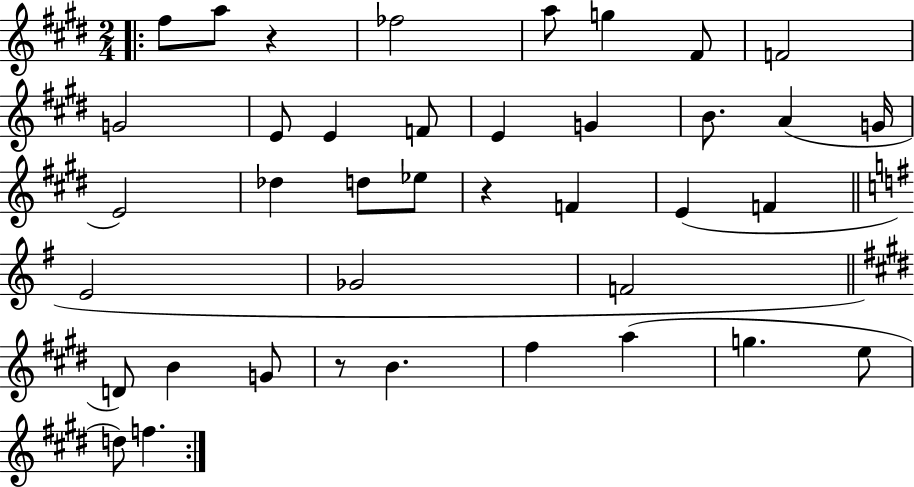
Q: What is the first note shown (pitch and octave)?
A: F#5